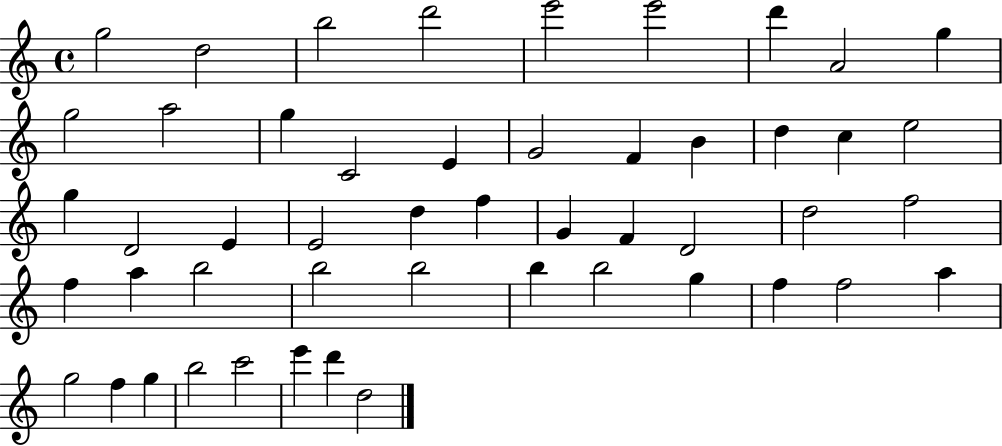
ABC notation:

X:1
T:
M:C
L:1/8
K:C
g4 d4 | b4 d'4 | e'4 e'4 | d'2 A4 g2 |
g4 a4 | g2 C4 E2 | G4 F2 B2 | d2 c2 e4 |
g2 D4 E2 | E4 d2 f2 | G2 F2 D4 | d4 f4 |
f2 a2 b4 | b4 b4 | b2 b4 g2 | f2 f4 a2 |
g4 f2 g2 | b4 c'4 | e'2 d'2 d4 |]